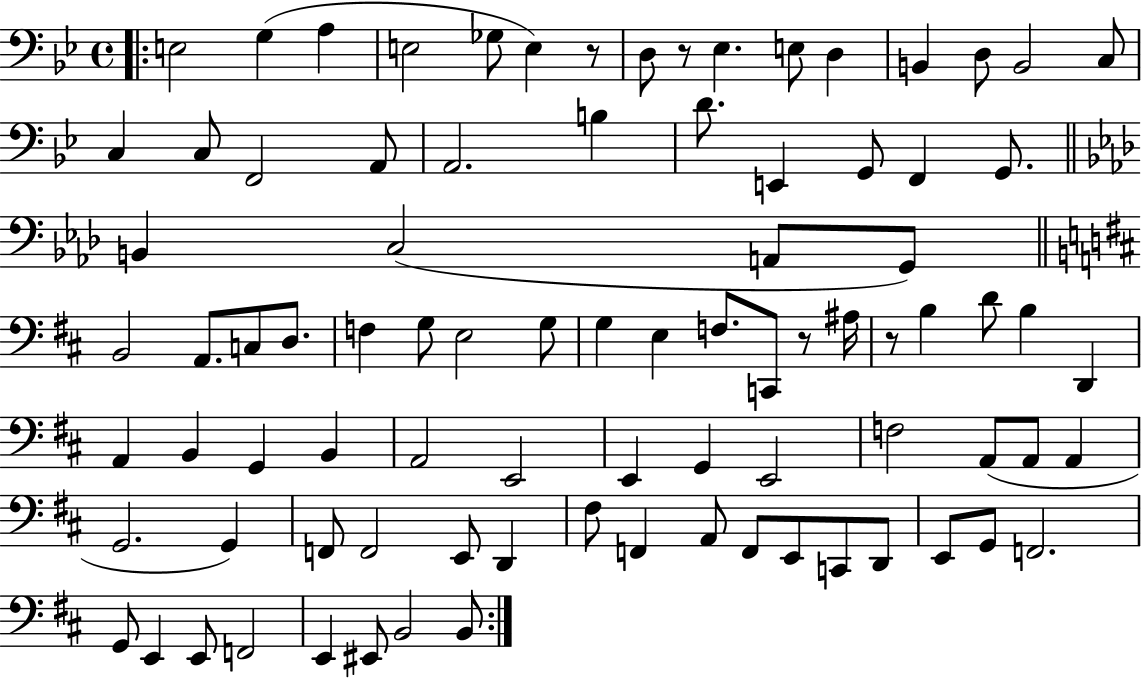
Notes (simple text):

E3/h G3/q A3/q E3/h Gb3/e E3/q R/e D3/e R/e Eb3/q. E3/e D3/q B2/q D3/e B2/h C3/e C3/q C3/e F2/h A2/e A2/h. B3/q D4/e. E2/q G2/e F2/q G2/e. B2/q C3/h A2/e G2/e B2/h A2/e. C3/e D3/e. F3/q G3/e E3/h G3/e G3/q E3/q F3/e. C2/e R/e A#3/s R/e B3/q D4/e B3/q D2/q A2/q B2/q G2/q B2/q A2/h E2/h E2/q G2/q E2/h F3/h A2/e A2/e A2/q G2/h. G2/q F2/e F2/h E2/e D2/q F#3/e F2/q A2/e F2/e E2/e C2/e D2/e E2/e G2/e F2/h. G2/e E2/q E2/e F2/h E2/q E#2/e B2/h B2/e